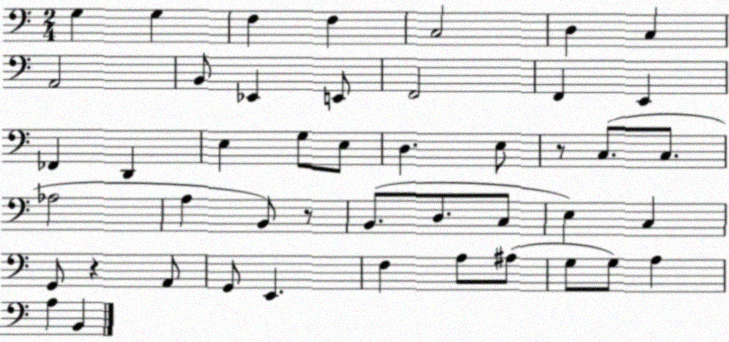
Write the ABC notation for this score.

X:1
T:
M:2/4
L:1/8
K:C clef=bass
G,2 G,2 | F,2 F,2 | C,4 | D,2 C,2 |
A,,4 | B,, _E,,2 =E,, | F,,4 | F,,2 E,,2 |
_F,,2 D,,2 | E,2 G, E, | D,3 E, | z (C,3/2 C,3/2 |
_A,4 | A,2 B,,) z | (B,,3/2 D,3/2 C, | E,2) C,2 |
G,, z2 A,, | G,, E,,3 | F,2 A, (^A, | G, G,) A,2 |
A,2 B,,2 |]